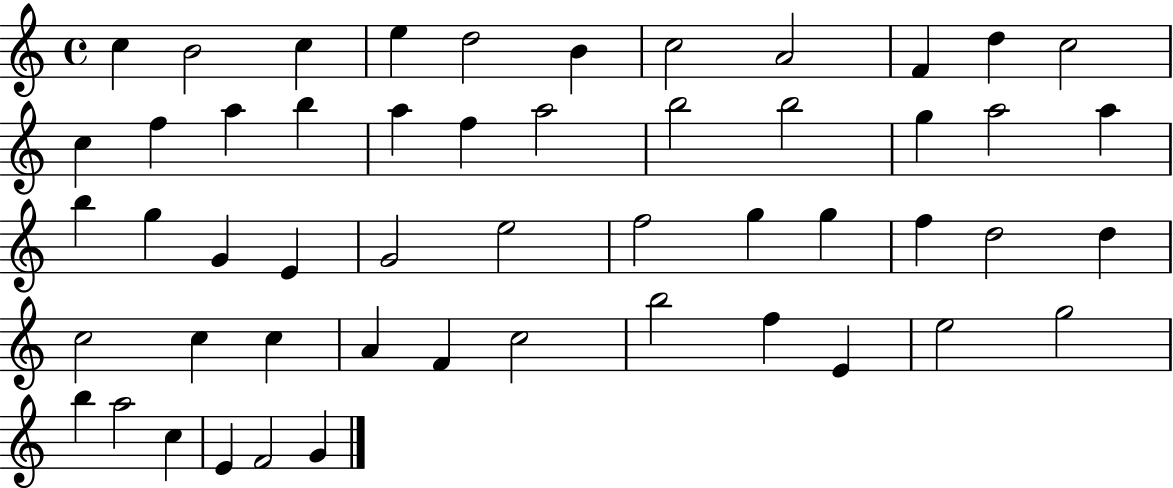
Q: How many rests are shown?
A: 0